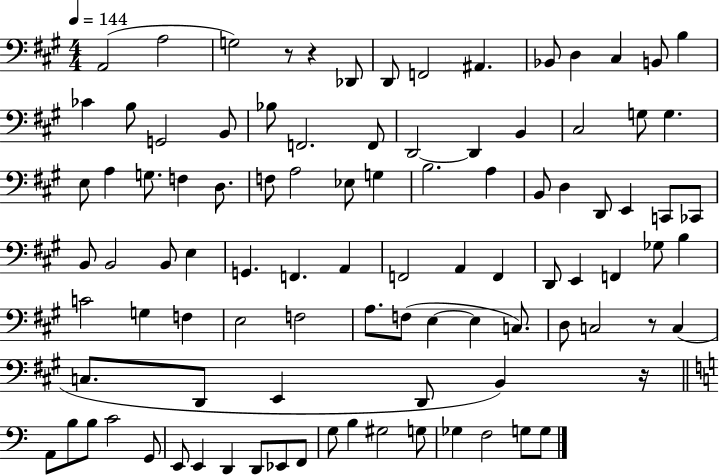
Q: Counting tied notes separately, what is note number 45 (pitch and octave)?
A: B2